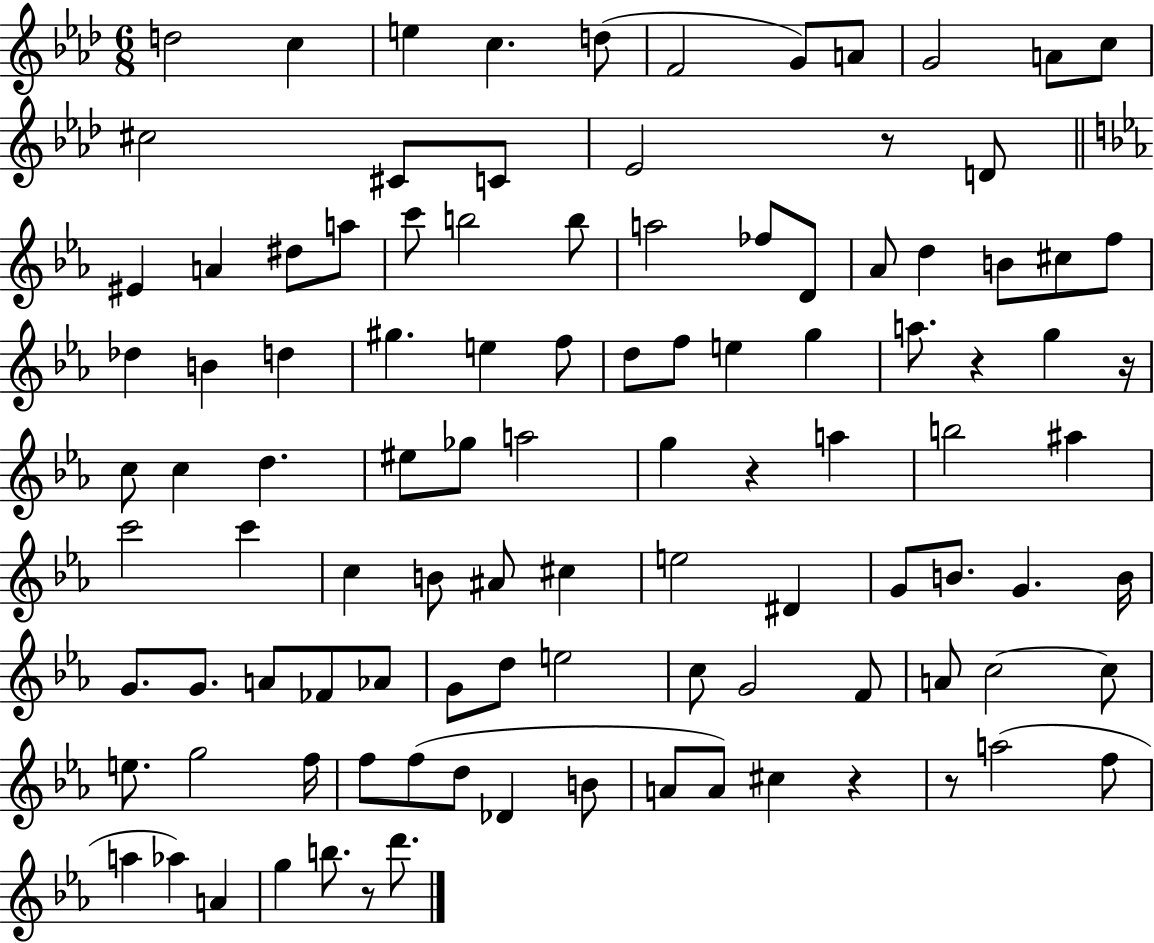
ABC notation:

X:1
T:
M:6/8
L:1/8
K:Ab
=d4 c2 | =e2 c3 (=d | F4 G) =A | G4 =A c |
^c4 ^C =C | E4 z =D ||
K:Cm
^E2 =A2 ^d =a | c' =b4 =b | =a4 _f D | A d2 =B ^c f |
_d2 =B2 =d2 | ^g3 =e2 f | d f =e2 g2 | =a3/2 z2 g2 z/2 |
c c2 d3 | ^e _g =a4 | g2 z2 =a2 | =b4 ^a2 |
c'4 c'2 | c2 =B ^A ^c2 | =e4 ^D2 | G =B3/2 G3 =B/2 |
G3/2 G3/2 =A _F _A | G d =e4 | c G4 F | =A c4- c |
=e3/2 g4 f/2 | f (f d _D2 =B | =A =A) ^c2 z2 | z (=a4 f |
=a2 _a2) =A2 | g2 =b3/2 z d'3/2 |]